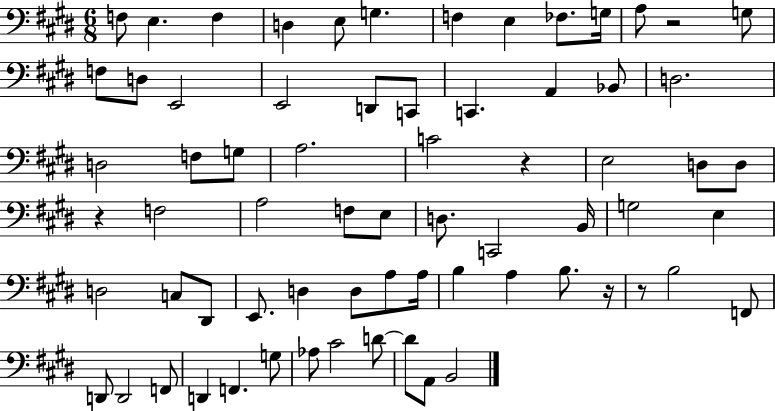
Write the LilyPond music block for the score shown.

{
  \clef bass
  \numericTimeSignature
  \time 6/8
  \key e \major
  f8 e4. f4 | d4 e8 g4. | f4 e4 fes8. g16 | a8 r2 g8 | \break f8 d8 e,2 | e,2 d,8 c,8 | c,4. a,4 bes,8 | d2. | \break d2 f8 g8 | a2. | c'2 r4 | e2 d8 d8 | \break r4 f2 | a2 f8 e8 | d8. c,2 b,16 | g2 e4 | \break d2 c8 dis,8 | e,8. d4 d8 a8 a16 | b4 a4 b8. r16 | r8 b2 f,8 | \break d,8 d,2 f,8 | d,4 f,4. g8 | aes8 cis'2 d'8~ | d'8 a,8 b,2 | \break \bar "|."
}